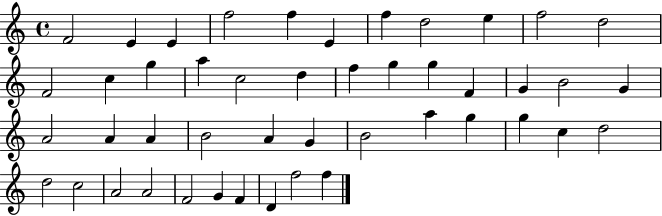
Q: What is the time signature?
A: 4/4